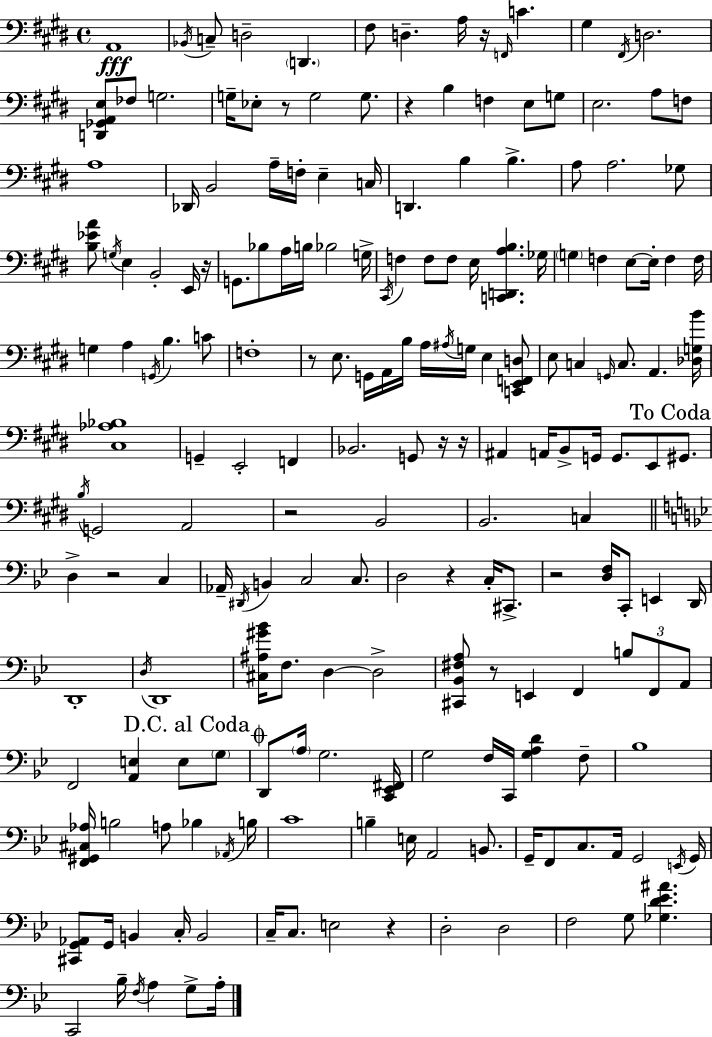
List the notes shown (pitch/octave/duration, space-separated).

A2/w {Bb2/s} C3/e D3/h D2/q. F#3/e D3/q. A3/s R/s {F2/s} C4/q. G#3/q {F#2/s} D3/h. [D2,Gb2,A2,E3]/e Fb3/e G3/h. G3/s Eb3/e R/e G3/h G3/e. R/q B3/q F3/q E3/e G3/e E3/h. A3/e F3/e A3/w Db2/s B2/h A3/s F3/s E3/q C3/s D2/q. B3/q B3/q. A3/e A3/h. Gb3/e [B3,Eb4,A4]/e {G3/s} E3/q B2/h E2/s R/s G2/e. Bb3/e A3/s B3/s Bb3/h G3/s {C#2/s} F3/q F3/e F3/e E3/s [C2,D2,A3,B3]/q. Gb3/s G3/q F3/q E3/e E3/s F3/q F3/s G3/q A3/q {G2/s} B3/q. C4/e F3/w R/e E3/e. G2/s A2/s B3/s A3/s {A#3/s} G3/s E3/q [C2,E2,F2,D3]/e E3/e C3/q {G2/s} C3/e. A2/q. [Db3,G3,B4]/s [C#3,Ab3,Bb3]/w G2/q E2/h F2/q Bb2/h. G2/e R/s R/s A#2/q A2/s B2/e G2/s G2/e. E2/e G#2/e. {B3/s} G2/h A2/h R/h B2/h B2/h. C3/q D3/q R/h C3/q Ab2/s {D#2/s} B2/q C3/h C3/e. D3/h R/q C3/s C#2/e. R/h [D3,F3]/s C2/e E2/q D2/s D2/w {D3/s} D2/w [C#3,A#3,G#4,Bb4]/s F3/e. D3/q D3/h [C#2,Bb2,F#3,A3]/e R/e E2/q F2/q 3(B3/e F2/e A2/e) F2/h [A2,E3]/q E3/e G3/e D2/e A3/s G3/h. [C2,Eb2,F#2]/s G3/h F3/s C2/s [G3,A3,D4]/q F3/e Bb3/w [F2,G#2,C#3,Ab3]/s B3/h A3/e Bb3/q {Ab2/s} B3/s C4/w B3/q E3/s A2/h B2/e. G2/s F2/e C3/e. A2/s G2/h {E2/s} G2/s [C#2,G2,Ab2]/e G2/s B2/q C3/s B2/h C3/s C3/e. E3/h R/q D3/h D3/h F3/h G3/e [Gb3,D4,Eb4,A#4]/q. C2/h Bb3/s {F3/s} A3/q G3/e A3/s